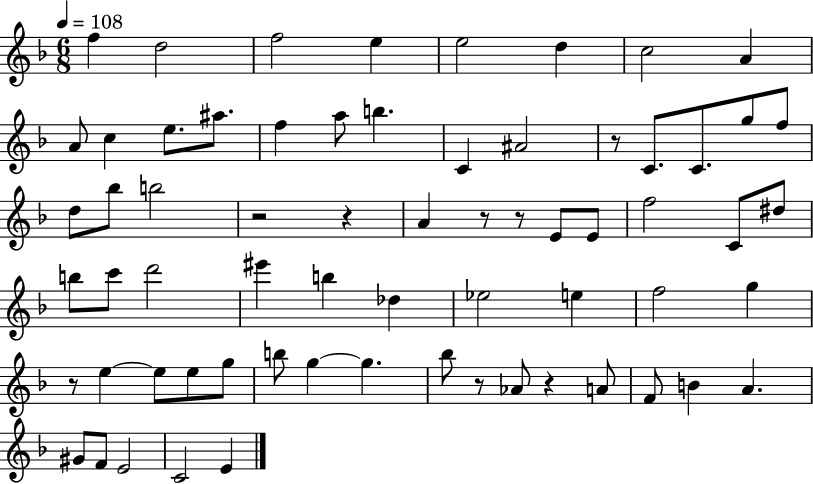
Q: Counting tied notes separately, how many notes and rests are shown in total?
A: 66